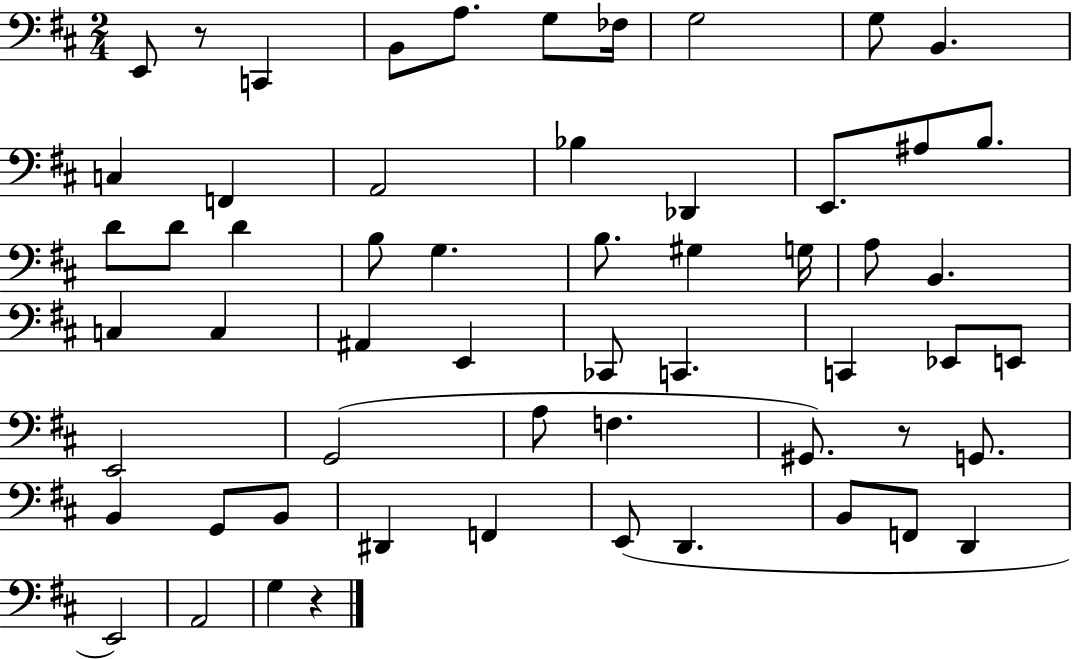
E2/e R/e C2/q B2/e A3/e. G3/e Fb3/s G3/h G3/e B2/q. C3/q F2/q A2/h Bb3/q Db2/q E2/e. A#3/e B3/e. D4/e D4/e D4/q B3/e G3/q. B3/e. G#3/q G3/s A3/e B2/q. C3/q C3/q A#2/q E2/q Cb2/e C2/q. C2/q Eb2/e E2/e E2/h G2/h A3/e F3/q. G#2/e. R/e G2/e. B2/q G2/e B2/e D#2/q F2/q E2/e D2/q. B2/e F2/e D2/q E2/h A2/h G3/q R/q